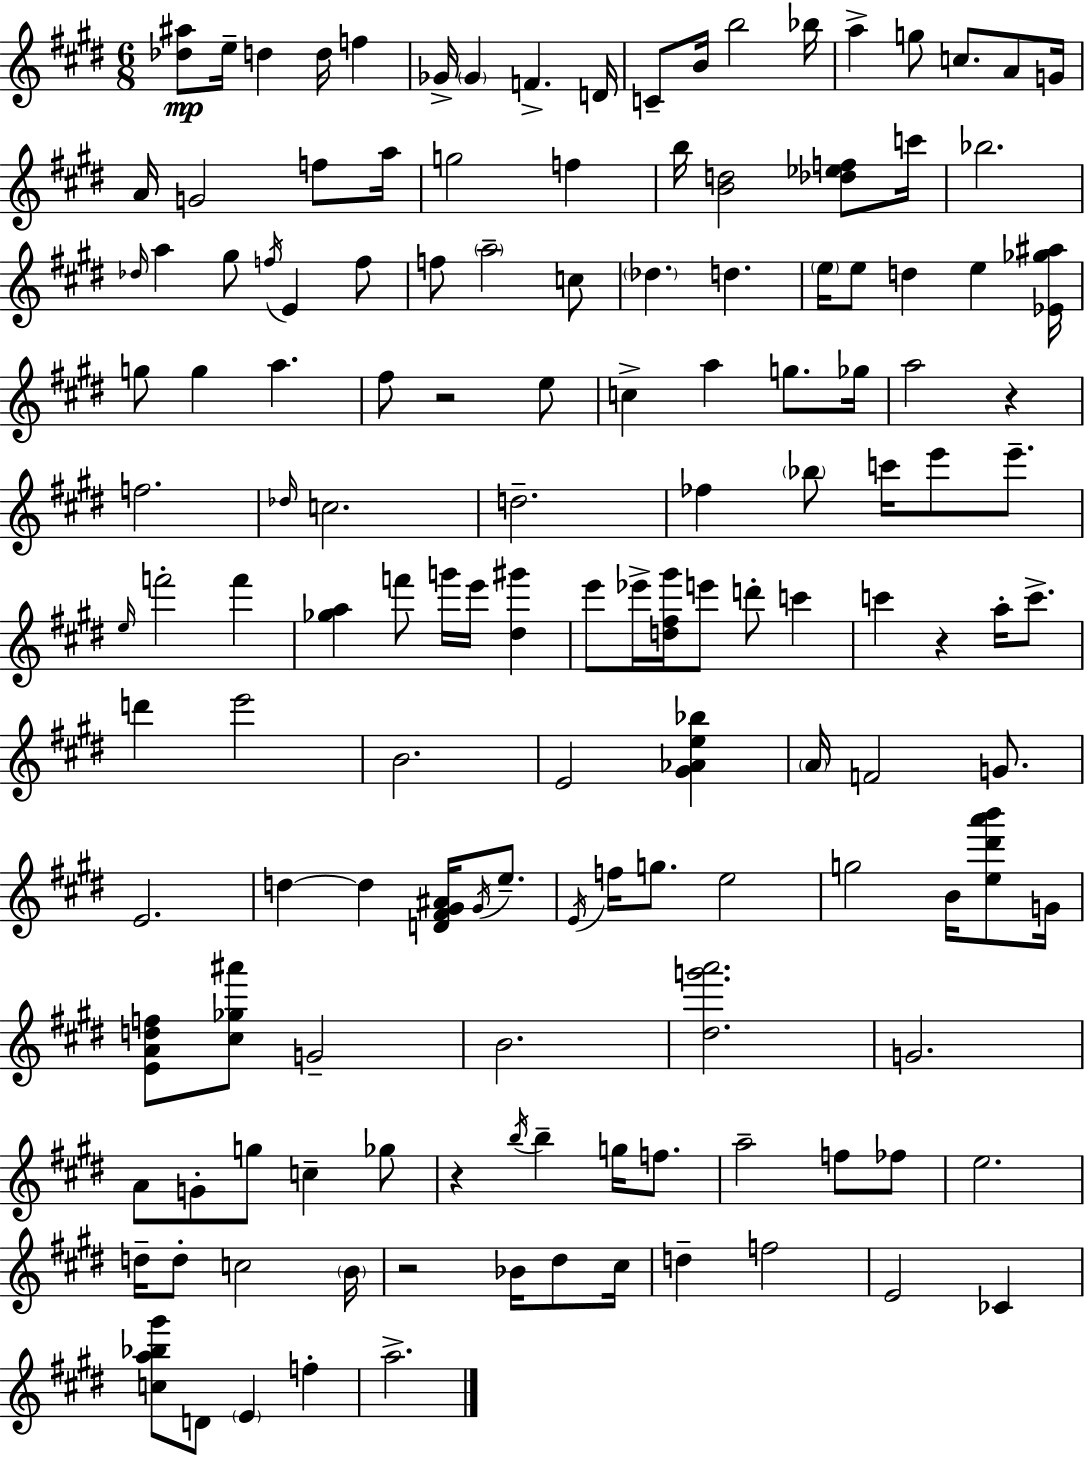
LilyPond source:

{
  \clef treble
  \numericTimeSignature
  \time 6/8
  \key e \major
  <des'' ais''>8\mp e''16-- d''4 d''16 f''4 | ges'16-> \parenthesize ges'4 f'4.-> d'16 | c'8-- b'16 b''2 bes''16 | a''4-> g''8 c''8. a'8 g'16 | \break a'16 g'2 f''8 a''16 | g''2 f''4 | b''16 <b' d''>2 <des'' ees'' f''>8 c'''16 | bes''2. | \break \grace { des''16 } a''4 gis''8 \acciaccatura { f''16 } e'4 f''8 | f''8 \parenthesize a''2-- c''8 | \parenthesize des''4. d''4. | \parenthesize e''16 e''8 d''4 e''4 <ees' ges'' ais''>16 | \break g''8 g''4 a''4. | fis''8 r2 e''8 | c''4-> a''4 g''8. ges''16 | a''2 r4 | \break f''2. | \grace { des''16 } c''2. | d''2.-- | fes''4 \parenthesize bes''8 c'''16 e'''8 e'''8.-- | \break \grace { e''16 } f'''2-. f'''4 | <ges'' a''>4 f'''8 g'''16 e'''16 <dis'' gis'''>4 | e'''8 ees'''16-> <d'' fis'' gis'''>16 e'''8 d'''8-. c'''4 | c'''4 r4 a''16-. c'''8.-> | \break d'''4 e'''2 | b'2. | e'2 <gis' aes' e'' bes''>4 | \parenthesize a'16 f'2 g'8. | \break e'2. | d''4~ d''4 <d' fis' gis' ais'>16 \acciaccatura { gis'16 } e''8.-- | \acciaccatura { e'16 } f''16 g''8. e''2 | g''2 b'16 <e'' dis''' a''' b'''>8 g'16 | \break <e' a' d'' f''>8 <cis'' ges'' ais'''>8 g'2-- | b'2. | <dis'' g''' a'''>2. | g'2. | \break a'8 g'8-. g''8 c''4-- ges''8 | r4 \acciaccatura { b''16 } b''4-- g''16 f''8. | a''2-- f''8 fes''8 | e''2. | \break d''16-- d''8-. c''2 \parenthesize b'16 | r2 bes'16 dis''8 cis''16 | d''4-- f''2 | e'2 ces'4 | \break <c'' a'' bes'' gis'''>8 d'8 \parenthesize e'4 f''4-. | a''2.-> | \bar "|."
}